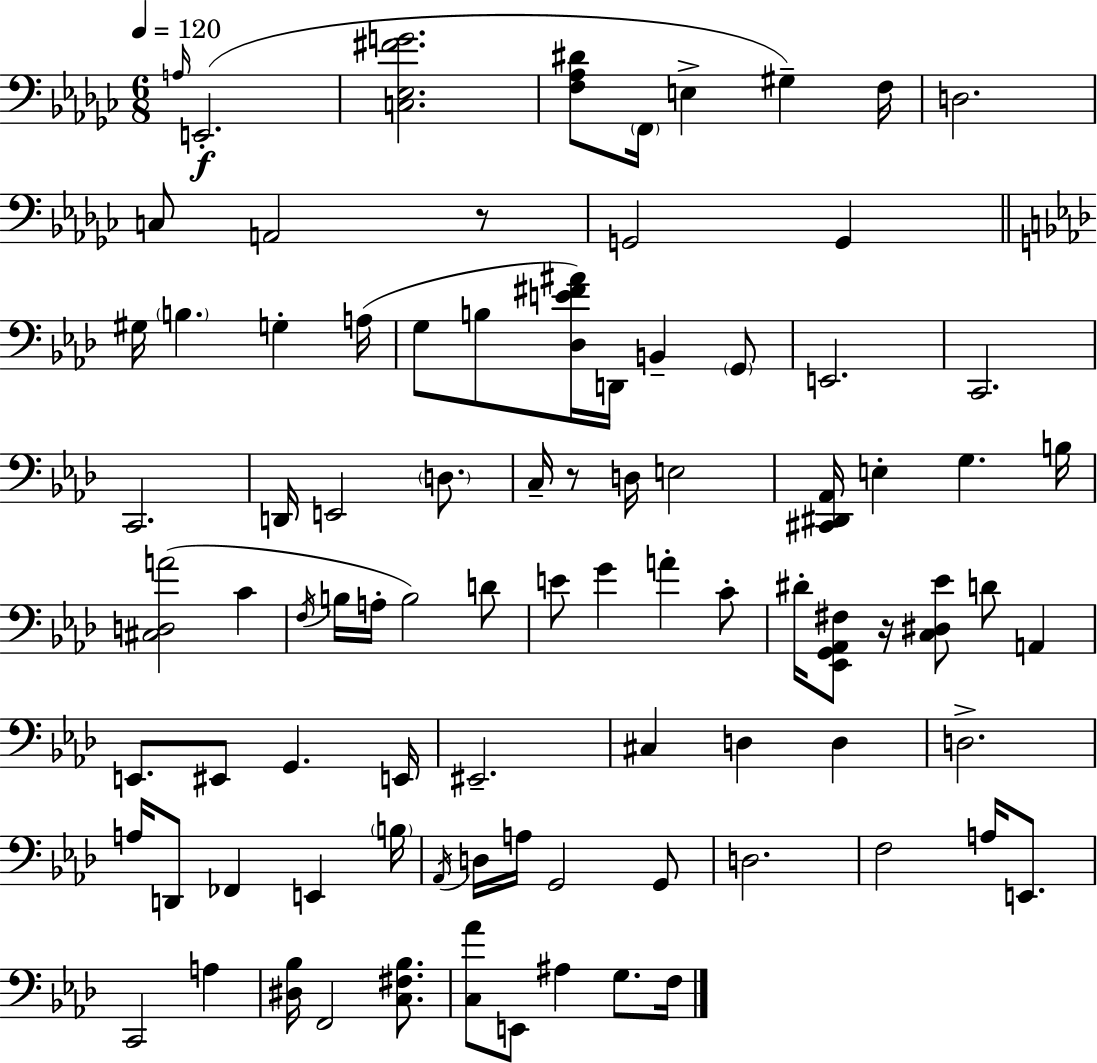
{
  \clef bass
  \numericTimeSignature
  \time 6/8
  \key ees \minor
  \tempo 4 = 120
  \grace { a16 }\f e,2.-.( | <c ees fis' g'>2. | <f aes dis'>8 \parenthesize f,16 e4-> gis4--) f16 | d2. | \break c8 a,2 r8 | g,2 g,4 | \bar "||" \break \key aes \major gis16 \parenthesize b4. g4-. a16( | g8 b8 <des e' fis' ais'>16) d,16 b,4-- \parenthesize g,8 | e,2. | c,2. | \break c,2. | d,16 e,2 \parenthesize d8. | c16-- r8 d16 e2 | <cis, dis, aes,>16 e4-. g4. b16 | \break <cis d a'>2( c'4 | \acciaccatura { f16 } b16 a16-. b2) d'8 | e'8 g'4 a'4-. c'8-. | dis'16-. <ees, g, aes, fis>8 r16 <c dis ees'>8 d'8 a,4 | \break e,8. eis,8 g,4. e,16 | eis,2.-- | cis4 d4 d4 | d2.-> | \break a16 d,8 fes,4 e,4 \parenthesize b16 | \acciaccatura { aes,16 } d16 a16 g,2 g,8 | d2. | f2 a16 e,8. | \break c,2 a4 | <dis bes>16 f,2 <c fis bes>8. | <c aes'>8 e,8 ais4 g8. f16 | \bar "|."
}